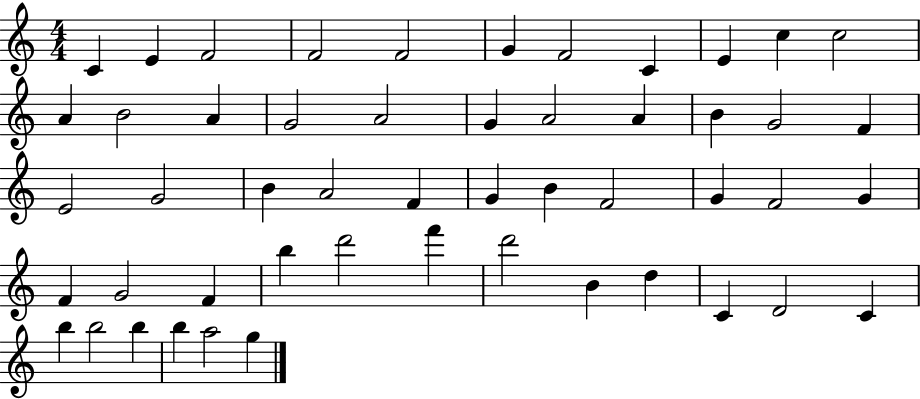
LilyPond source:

{
  \clef treble
  \numericTimeSignature
  \time 4/4
  \key c \major
  c'4 e'4 f'2 | f'2 f'2 | g'4 f'2 c'4 | e'4 c''4 c''2 | \break a'4 b'2 a'4 | g'2 a'2 | g'4 a'2 a'4 | b'4 g'2 f'4 | \break e'2 g'2 | b'4 a'2 f'4 | g'4 b'4 f'2 | g'4 f'2 g'4 | \break f'4 g'2 f'4 | b''4 d'''2 f'''4 | d'''2 b'4 d''4 | c'4 d'2 c'4 | \break b''4 b''2 b''4 | b''4 a''2 g''4 | \bar "|."
}